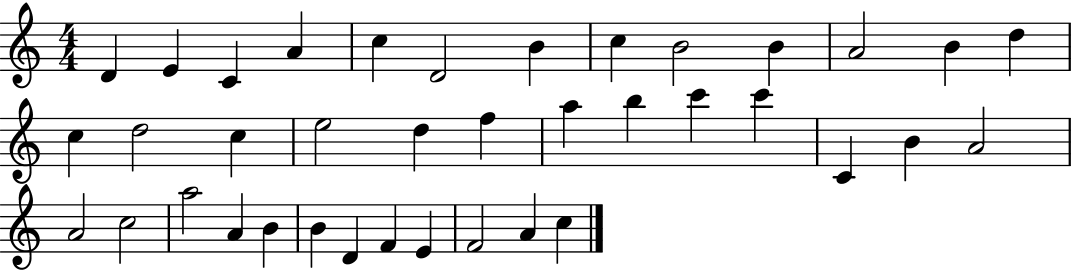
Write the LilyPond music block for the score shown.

{
  \clef treble
  \numericTimeSignature
  \time 4/4
  \key c \major
  d'4 e'4 c'4 a'4 | c''4 d'2 b'4 | c''4 b'2 b'4 | a'2 b'4 d''4 | \break c''4 d''2 c''4 | e''2 d''4 f''4 | a''4 b''4 c'''4 c'''4 | c'4 b'4 a'2 | \break a'2 c''2 | a''2 a'4 b'4 | b'4 d'4 f'4 e'4 | f'2 a'4 c''4 | \break \bar "|."
}